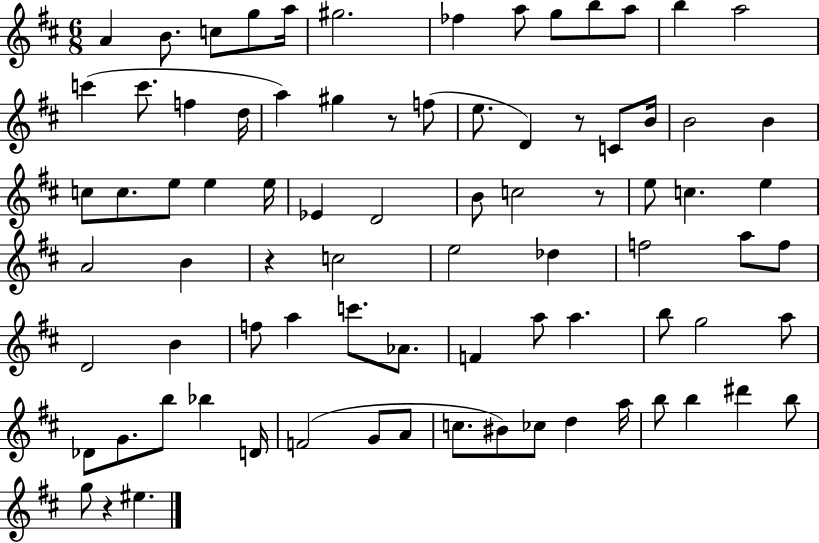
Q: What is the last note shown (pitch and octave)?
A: E#5